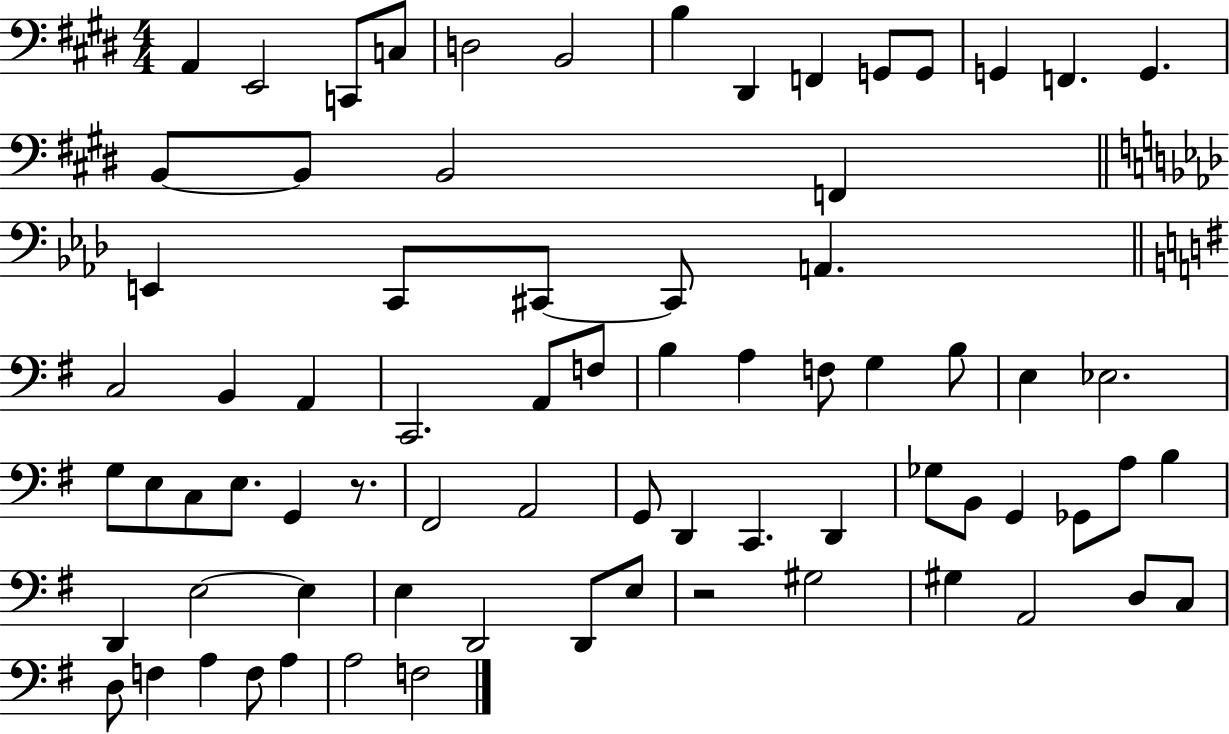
A2/q E2/h C2/e C3/e D3/h B2/h B3/q D#2/q F2/q G2/e G2/e G2/q F2/q. G2/q. B2/e B2/e B2/h F2/q E2/q C2/e C#2/e C#2/e A2/q. C3/h B2/q A2/q C2/h. A2/e F3/e B3/q A3/q F3/e G3/q B3/e E3/q Eb3/h. G3/e E3/e C3/e E3/e. G2/q R/e. F#2/h A2/h G2/e D2/q C2/q. D2/q Gb3/e B2/e G2/q Gb2/e A3/e B3/q D2/q E3/h E3/q E3/q D2/h D2/e E3/e R/h G#3/h G#3/q A2/h D3/e C3/e D3/e F3/q A3/q F3/e A3/q A3/h F3/h